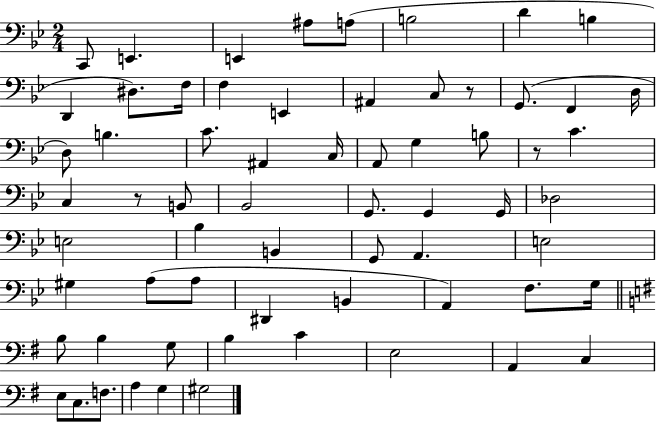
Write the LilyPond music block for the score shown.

{
  \clef bass
  \numericTimeSignature
  \time 2/4
  \key bes \major
  c,8 e,4. | e,4 ais8 a8( | b2 | d'4 b4 | \break d,4 dis8.) f16 | f4 e,4 | ais,4 c8 r8 | g,8.( f,4 d16 | \break d8) b4. | c'8. ais,4 c16 | a,8 g4 b8 | r8 c'4. | \break c4 r8 b,8 | bes,2 | g,8. g,4 g,16 | des2 | \break e2 | bes4 b,4 | g,8 a,4. | e2 | \break gis4 a8( a8 | dis,4 b,4 | a,4) f8. g16 | \bar "||" \break \key g \major b8 b4 g8 | b4 c'4 | e2 | a,4 c4 | \break e8 c8. f8. | a4 g4 | gis2 | \bar "|."
}